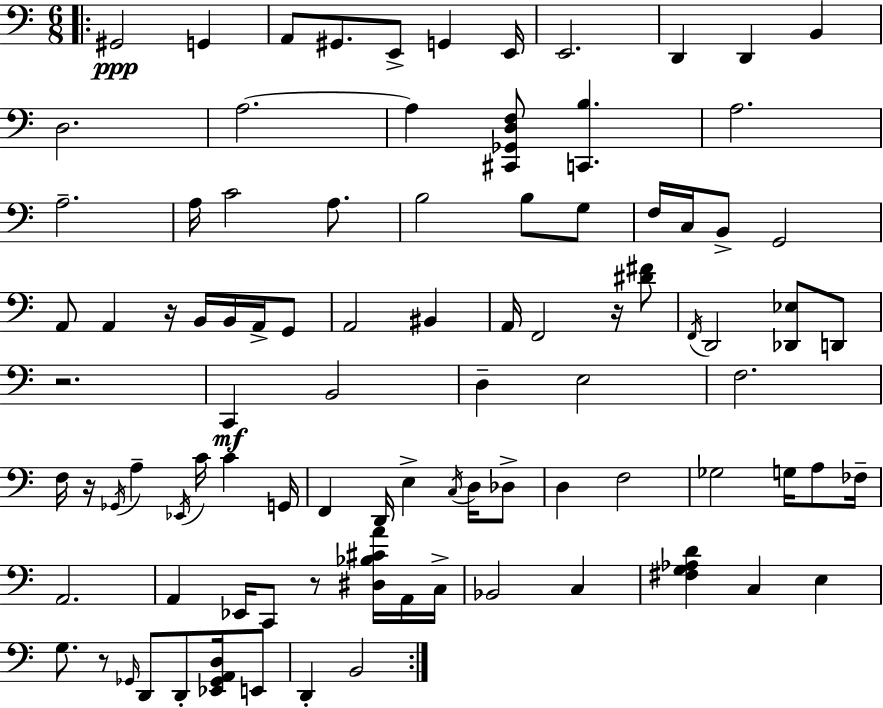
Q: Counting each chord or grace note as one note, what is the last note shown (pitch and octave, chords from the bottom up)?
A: B2